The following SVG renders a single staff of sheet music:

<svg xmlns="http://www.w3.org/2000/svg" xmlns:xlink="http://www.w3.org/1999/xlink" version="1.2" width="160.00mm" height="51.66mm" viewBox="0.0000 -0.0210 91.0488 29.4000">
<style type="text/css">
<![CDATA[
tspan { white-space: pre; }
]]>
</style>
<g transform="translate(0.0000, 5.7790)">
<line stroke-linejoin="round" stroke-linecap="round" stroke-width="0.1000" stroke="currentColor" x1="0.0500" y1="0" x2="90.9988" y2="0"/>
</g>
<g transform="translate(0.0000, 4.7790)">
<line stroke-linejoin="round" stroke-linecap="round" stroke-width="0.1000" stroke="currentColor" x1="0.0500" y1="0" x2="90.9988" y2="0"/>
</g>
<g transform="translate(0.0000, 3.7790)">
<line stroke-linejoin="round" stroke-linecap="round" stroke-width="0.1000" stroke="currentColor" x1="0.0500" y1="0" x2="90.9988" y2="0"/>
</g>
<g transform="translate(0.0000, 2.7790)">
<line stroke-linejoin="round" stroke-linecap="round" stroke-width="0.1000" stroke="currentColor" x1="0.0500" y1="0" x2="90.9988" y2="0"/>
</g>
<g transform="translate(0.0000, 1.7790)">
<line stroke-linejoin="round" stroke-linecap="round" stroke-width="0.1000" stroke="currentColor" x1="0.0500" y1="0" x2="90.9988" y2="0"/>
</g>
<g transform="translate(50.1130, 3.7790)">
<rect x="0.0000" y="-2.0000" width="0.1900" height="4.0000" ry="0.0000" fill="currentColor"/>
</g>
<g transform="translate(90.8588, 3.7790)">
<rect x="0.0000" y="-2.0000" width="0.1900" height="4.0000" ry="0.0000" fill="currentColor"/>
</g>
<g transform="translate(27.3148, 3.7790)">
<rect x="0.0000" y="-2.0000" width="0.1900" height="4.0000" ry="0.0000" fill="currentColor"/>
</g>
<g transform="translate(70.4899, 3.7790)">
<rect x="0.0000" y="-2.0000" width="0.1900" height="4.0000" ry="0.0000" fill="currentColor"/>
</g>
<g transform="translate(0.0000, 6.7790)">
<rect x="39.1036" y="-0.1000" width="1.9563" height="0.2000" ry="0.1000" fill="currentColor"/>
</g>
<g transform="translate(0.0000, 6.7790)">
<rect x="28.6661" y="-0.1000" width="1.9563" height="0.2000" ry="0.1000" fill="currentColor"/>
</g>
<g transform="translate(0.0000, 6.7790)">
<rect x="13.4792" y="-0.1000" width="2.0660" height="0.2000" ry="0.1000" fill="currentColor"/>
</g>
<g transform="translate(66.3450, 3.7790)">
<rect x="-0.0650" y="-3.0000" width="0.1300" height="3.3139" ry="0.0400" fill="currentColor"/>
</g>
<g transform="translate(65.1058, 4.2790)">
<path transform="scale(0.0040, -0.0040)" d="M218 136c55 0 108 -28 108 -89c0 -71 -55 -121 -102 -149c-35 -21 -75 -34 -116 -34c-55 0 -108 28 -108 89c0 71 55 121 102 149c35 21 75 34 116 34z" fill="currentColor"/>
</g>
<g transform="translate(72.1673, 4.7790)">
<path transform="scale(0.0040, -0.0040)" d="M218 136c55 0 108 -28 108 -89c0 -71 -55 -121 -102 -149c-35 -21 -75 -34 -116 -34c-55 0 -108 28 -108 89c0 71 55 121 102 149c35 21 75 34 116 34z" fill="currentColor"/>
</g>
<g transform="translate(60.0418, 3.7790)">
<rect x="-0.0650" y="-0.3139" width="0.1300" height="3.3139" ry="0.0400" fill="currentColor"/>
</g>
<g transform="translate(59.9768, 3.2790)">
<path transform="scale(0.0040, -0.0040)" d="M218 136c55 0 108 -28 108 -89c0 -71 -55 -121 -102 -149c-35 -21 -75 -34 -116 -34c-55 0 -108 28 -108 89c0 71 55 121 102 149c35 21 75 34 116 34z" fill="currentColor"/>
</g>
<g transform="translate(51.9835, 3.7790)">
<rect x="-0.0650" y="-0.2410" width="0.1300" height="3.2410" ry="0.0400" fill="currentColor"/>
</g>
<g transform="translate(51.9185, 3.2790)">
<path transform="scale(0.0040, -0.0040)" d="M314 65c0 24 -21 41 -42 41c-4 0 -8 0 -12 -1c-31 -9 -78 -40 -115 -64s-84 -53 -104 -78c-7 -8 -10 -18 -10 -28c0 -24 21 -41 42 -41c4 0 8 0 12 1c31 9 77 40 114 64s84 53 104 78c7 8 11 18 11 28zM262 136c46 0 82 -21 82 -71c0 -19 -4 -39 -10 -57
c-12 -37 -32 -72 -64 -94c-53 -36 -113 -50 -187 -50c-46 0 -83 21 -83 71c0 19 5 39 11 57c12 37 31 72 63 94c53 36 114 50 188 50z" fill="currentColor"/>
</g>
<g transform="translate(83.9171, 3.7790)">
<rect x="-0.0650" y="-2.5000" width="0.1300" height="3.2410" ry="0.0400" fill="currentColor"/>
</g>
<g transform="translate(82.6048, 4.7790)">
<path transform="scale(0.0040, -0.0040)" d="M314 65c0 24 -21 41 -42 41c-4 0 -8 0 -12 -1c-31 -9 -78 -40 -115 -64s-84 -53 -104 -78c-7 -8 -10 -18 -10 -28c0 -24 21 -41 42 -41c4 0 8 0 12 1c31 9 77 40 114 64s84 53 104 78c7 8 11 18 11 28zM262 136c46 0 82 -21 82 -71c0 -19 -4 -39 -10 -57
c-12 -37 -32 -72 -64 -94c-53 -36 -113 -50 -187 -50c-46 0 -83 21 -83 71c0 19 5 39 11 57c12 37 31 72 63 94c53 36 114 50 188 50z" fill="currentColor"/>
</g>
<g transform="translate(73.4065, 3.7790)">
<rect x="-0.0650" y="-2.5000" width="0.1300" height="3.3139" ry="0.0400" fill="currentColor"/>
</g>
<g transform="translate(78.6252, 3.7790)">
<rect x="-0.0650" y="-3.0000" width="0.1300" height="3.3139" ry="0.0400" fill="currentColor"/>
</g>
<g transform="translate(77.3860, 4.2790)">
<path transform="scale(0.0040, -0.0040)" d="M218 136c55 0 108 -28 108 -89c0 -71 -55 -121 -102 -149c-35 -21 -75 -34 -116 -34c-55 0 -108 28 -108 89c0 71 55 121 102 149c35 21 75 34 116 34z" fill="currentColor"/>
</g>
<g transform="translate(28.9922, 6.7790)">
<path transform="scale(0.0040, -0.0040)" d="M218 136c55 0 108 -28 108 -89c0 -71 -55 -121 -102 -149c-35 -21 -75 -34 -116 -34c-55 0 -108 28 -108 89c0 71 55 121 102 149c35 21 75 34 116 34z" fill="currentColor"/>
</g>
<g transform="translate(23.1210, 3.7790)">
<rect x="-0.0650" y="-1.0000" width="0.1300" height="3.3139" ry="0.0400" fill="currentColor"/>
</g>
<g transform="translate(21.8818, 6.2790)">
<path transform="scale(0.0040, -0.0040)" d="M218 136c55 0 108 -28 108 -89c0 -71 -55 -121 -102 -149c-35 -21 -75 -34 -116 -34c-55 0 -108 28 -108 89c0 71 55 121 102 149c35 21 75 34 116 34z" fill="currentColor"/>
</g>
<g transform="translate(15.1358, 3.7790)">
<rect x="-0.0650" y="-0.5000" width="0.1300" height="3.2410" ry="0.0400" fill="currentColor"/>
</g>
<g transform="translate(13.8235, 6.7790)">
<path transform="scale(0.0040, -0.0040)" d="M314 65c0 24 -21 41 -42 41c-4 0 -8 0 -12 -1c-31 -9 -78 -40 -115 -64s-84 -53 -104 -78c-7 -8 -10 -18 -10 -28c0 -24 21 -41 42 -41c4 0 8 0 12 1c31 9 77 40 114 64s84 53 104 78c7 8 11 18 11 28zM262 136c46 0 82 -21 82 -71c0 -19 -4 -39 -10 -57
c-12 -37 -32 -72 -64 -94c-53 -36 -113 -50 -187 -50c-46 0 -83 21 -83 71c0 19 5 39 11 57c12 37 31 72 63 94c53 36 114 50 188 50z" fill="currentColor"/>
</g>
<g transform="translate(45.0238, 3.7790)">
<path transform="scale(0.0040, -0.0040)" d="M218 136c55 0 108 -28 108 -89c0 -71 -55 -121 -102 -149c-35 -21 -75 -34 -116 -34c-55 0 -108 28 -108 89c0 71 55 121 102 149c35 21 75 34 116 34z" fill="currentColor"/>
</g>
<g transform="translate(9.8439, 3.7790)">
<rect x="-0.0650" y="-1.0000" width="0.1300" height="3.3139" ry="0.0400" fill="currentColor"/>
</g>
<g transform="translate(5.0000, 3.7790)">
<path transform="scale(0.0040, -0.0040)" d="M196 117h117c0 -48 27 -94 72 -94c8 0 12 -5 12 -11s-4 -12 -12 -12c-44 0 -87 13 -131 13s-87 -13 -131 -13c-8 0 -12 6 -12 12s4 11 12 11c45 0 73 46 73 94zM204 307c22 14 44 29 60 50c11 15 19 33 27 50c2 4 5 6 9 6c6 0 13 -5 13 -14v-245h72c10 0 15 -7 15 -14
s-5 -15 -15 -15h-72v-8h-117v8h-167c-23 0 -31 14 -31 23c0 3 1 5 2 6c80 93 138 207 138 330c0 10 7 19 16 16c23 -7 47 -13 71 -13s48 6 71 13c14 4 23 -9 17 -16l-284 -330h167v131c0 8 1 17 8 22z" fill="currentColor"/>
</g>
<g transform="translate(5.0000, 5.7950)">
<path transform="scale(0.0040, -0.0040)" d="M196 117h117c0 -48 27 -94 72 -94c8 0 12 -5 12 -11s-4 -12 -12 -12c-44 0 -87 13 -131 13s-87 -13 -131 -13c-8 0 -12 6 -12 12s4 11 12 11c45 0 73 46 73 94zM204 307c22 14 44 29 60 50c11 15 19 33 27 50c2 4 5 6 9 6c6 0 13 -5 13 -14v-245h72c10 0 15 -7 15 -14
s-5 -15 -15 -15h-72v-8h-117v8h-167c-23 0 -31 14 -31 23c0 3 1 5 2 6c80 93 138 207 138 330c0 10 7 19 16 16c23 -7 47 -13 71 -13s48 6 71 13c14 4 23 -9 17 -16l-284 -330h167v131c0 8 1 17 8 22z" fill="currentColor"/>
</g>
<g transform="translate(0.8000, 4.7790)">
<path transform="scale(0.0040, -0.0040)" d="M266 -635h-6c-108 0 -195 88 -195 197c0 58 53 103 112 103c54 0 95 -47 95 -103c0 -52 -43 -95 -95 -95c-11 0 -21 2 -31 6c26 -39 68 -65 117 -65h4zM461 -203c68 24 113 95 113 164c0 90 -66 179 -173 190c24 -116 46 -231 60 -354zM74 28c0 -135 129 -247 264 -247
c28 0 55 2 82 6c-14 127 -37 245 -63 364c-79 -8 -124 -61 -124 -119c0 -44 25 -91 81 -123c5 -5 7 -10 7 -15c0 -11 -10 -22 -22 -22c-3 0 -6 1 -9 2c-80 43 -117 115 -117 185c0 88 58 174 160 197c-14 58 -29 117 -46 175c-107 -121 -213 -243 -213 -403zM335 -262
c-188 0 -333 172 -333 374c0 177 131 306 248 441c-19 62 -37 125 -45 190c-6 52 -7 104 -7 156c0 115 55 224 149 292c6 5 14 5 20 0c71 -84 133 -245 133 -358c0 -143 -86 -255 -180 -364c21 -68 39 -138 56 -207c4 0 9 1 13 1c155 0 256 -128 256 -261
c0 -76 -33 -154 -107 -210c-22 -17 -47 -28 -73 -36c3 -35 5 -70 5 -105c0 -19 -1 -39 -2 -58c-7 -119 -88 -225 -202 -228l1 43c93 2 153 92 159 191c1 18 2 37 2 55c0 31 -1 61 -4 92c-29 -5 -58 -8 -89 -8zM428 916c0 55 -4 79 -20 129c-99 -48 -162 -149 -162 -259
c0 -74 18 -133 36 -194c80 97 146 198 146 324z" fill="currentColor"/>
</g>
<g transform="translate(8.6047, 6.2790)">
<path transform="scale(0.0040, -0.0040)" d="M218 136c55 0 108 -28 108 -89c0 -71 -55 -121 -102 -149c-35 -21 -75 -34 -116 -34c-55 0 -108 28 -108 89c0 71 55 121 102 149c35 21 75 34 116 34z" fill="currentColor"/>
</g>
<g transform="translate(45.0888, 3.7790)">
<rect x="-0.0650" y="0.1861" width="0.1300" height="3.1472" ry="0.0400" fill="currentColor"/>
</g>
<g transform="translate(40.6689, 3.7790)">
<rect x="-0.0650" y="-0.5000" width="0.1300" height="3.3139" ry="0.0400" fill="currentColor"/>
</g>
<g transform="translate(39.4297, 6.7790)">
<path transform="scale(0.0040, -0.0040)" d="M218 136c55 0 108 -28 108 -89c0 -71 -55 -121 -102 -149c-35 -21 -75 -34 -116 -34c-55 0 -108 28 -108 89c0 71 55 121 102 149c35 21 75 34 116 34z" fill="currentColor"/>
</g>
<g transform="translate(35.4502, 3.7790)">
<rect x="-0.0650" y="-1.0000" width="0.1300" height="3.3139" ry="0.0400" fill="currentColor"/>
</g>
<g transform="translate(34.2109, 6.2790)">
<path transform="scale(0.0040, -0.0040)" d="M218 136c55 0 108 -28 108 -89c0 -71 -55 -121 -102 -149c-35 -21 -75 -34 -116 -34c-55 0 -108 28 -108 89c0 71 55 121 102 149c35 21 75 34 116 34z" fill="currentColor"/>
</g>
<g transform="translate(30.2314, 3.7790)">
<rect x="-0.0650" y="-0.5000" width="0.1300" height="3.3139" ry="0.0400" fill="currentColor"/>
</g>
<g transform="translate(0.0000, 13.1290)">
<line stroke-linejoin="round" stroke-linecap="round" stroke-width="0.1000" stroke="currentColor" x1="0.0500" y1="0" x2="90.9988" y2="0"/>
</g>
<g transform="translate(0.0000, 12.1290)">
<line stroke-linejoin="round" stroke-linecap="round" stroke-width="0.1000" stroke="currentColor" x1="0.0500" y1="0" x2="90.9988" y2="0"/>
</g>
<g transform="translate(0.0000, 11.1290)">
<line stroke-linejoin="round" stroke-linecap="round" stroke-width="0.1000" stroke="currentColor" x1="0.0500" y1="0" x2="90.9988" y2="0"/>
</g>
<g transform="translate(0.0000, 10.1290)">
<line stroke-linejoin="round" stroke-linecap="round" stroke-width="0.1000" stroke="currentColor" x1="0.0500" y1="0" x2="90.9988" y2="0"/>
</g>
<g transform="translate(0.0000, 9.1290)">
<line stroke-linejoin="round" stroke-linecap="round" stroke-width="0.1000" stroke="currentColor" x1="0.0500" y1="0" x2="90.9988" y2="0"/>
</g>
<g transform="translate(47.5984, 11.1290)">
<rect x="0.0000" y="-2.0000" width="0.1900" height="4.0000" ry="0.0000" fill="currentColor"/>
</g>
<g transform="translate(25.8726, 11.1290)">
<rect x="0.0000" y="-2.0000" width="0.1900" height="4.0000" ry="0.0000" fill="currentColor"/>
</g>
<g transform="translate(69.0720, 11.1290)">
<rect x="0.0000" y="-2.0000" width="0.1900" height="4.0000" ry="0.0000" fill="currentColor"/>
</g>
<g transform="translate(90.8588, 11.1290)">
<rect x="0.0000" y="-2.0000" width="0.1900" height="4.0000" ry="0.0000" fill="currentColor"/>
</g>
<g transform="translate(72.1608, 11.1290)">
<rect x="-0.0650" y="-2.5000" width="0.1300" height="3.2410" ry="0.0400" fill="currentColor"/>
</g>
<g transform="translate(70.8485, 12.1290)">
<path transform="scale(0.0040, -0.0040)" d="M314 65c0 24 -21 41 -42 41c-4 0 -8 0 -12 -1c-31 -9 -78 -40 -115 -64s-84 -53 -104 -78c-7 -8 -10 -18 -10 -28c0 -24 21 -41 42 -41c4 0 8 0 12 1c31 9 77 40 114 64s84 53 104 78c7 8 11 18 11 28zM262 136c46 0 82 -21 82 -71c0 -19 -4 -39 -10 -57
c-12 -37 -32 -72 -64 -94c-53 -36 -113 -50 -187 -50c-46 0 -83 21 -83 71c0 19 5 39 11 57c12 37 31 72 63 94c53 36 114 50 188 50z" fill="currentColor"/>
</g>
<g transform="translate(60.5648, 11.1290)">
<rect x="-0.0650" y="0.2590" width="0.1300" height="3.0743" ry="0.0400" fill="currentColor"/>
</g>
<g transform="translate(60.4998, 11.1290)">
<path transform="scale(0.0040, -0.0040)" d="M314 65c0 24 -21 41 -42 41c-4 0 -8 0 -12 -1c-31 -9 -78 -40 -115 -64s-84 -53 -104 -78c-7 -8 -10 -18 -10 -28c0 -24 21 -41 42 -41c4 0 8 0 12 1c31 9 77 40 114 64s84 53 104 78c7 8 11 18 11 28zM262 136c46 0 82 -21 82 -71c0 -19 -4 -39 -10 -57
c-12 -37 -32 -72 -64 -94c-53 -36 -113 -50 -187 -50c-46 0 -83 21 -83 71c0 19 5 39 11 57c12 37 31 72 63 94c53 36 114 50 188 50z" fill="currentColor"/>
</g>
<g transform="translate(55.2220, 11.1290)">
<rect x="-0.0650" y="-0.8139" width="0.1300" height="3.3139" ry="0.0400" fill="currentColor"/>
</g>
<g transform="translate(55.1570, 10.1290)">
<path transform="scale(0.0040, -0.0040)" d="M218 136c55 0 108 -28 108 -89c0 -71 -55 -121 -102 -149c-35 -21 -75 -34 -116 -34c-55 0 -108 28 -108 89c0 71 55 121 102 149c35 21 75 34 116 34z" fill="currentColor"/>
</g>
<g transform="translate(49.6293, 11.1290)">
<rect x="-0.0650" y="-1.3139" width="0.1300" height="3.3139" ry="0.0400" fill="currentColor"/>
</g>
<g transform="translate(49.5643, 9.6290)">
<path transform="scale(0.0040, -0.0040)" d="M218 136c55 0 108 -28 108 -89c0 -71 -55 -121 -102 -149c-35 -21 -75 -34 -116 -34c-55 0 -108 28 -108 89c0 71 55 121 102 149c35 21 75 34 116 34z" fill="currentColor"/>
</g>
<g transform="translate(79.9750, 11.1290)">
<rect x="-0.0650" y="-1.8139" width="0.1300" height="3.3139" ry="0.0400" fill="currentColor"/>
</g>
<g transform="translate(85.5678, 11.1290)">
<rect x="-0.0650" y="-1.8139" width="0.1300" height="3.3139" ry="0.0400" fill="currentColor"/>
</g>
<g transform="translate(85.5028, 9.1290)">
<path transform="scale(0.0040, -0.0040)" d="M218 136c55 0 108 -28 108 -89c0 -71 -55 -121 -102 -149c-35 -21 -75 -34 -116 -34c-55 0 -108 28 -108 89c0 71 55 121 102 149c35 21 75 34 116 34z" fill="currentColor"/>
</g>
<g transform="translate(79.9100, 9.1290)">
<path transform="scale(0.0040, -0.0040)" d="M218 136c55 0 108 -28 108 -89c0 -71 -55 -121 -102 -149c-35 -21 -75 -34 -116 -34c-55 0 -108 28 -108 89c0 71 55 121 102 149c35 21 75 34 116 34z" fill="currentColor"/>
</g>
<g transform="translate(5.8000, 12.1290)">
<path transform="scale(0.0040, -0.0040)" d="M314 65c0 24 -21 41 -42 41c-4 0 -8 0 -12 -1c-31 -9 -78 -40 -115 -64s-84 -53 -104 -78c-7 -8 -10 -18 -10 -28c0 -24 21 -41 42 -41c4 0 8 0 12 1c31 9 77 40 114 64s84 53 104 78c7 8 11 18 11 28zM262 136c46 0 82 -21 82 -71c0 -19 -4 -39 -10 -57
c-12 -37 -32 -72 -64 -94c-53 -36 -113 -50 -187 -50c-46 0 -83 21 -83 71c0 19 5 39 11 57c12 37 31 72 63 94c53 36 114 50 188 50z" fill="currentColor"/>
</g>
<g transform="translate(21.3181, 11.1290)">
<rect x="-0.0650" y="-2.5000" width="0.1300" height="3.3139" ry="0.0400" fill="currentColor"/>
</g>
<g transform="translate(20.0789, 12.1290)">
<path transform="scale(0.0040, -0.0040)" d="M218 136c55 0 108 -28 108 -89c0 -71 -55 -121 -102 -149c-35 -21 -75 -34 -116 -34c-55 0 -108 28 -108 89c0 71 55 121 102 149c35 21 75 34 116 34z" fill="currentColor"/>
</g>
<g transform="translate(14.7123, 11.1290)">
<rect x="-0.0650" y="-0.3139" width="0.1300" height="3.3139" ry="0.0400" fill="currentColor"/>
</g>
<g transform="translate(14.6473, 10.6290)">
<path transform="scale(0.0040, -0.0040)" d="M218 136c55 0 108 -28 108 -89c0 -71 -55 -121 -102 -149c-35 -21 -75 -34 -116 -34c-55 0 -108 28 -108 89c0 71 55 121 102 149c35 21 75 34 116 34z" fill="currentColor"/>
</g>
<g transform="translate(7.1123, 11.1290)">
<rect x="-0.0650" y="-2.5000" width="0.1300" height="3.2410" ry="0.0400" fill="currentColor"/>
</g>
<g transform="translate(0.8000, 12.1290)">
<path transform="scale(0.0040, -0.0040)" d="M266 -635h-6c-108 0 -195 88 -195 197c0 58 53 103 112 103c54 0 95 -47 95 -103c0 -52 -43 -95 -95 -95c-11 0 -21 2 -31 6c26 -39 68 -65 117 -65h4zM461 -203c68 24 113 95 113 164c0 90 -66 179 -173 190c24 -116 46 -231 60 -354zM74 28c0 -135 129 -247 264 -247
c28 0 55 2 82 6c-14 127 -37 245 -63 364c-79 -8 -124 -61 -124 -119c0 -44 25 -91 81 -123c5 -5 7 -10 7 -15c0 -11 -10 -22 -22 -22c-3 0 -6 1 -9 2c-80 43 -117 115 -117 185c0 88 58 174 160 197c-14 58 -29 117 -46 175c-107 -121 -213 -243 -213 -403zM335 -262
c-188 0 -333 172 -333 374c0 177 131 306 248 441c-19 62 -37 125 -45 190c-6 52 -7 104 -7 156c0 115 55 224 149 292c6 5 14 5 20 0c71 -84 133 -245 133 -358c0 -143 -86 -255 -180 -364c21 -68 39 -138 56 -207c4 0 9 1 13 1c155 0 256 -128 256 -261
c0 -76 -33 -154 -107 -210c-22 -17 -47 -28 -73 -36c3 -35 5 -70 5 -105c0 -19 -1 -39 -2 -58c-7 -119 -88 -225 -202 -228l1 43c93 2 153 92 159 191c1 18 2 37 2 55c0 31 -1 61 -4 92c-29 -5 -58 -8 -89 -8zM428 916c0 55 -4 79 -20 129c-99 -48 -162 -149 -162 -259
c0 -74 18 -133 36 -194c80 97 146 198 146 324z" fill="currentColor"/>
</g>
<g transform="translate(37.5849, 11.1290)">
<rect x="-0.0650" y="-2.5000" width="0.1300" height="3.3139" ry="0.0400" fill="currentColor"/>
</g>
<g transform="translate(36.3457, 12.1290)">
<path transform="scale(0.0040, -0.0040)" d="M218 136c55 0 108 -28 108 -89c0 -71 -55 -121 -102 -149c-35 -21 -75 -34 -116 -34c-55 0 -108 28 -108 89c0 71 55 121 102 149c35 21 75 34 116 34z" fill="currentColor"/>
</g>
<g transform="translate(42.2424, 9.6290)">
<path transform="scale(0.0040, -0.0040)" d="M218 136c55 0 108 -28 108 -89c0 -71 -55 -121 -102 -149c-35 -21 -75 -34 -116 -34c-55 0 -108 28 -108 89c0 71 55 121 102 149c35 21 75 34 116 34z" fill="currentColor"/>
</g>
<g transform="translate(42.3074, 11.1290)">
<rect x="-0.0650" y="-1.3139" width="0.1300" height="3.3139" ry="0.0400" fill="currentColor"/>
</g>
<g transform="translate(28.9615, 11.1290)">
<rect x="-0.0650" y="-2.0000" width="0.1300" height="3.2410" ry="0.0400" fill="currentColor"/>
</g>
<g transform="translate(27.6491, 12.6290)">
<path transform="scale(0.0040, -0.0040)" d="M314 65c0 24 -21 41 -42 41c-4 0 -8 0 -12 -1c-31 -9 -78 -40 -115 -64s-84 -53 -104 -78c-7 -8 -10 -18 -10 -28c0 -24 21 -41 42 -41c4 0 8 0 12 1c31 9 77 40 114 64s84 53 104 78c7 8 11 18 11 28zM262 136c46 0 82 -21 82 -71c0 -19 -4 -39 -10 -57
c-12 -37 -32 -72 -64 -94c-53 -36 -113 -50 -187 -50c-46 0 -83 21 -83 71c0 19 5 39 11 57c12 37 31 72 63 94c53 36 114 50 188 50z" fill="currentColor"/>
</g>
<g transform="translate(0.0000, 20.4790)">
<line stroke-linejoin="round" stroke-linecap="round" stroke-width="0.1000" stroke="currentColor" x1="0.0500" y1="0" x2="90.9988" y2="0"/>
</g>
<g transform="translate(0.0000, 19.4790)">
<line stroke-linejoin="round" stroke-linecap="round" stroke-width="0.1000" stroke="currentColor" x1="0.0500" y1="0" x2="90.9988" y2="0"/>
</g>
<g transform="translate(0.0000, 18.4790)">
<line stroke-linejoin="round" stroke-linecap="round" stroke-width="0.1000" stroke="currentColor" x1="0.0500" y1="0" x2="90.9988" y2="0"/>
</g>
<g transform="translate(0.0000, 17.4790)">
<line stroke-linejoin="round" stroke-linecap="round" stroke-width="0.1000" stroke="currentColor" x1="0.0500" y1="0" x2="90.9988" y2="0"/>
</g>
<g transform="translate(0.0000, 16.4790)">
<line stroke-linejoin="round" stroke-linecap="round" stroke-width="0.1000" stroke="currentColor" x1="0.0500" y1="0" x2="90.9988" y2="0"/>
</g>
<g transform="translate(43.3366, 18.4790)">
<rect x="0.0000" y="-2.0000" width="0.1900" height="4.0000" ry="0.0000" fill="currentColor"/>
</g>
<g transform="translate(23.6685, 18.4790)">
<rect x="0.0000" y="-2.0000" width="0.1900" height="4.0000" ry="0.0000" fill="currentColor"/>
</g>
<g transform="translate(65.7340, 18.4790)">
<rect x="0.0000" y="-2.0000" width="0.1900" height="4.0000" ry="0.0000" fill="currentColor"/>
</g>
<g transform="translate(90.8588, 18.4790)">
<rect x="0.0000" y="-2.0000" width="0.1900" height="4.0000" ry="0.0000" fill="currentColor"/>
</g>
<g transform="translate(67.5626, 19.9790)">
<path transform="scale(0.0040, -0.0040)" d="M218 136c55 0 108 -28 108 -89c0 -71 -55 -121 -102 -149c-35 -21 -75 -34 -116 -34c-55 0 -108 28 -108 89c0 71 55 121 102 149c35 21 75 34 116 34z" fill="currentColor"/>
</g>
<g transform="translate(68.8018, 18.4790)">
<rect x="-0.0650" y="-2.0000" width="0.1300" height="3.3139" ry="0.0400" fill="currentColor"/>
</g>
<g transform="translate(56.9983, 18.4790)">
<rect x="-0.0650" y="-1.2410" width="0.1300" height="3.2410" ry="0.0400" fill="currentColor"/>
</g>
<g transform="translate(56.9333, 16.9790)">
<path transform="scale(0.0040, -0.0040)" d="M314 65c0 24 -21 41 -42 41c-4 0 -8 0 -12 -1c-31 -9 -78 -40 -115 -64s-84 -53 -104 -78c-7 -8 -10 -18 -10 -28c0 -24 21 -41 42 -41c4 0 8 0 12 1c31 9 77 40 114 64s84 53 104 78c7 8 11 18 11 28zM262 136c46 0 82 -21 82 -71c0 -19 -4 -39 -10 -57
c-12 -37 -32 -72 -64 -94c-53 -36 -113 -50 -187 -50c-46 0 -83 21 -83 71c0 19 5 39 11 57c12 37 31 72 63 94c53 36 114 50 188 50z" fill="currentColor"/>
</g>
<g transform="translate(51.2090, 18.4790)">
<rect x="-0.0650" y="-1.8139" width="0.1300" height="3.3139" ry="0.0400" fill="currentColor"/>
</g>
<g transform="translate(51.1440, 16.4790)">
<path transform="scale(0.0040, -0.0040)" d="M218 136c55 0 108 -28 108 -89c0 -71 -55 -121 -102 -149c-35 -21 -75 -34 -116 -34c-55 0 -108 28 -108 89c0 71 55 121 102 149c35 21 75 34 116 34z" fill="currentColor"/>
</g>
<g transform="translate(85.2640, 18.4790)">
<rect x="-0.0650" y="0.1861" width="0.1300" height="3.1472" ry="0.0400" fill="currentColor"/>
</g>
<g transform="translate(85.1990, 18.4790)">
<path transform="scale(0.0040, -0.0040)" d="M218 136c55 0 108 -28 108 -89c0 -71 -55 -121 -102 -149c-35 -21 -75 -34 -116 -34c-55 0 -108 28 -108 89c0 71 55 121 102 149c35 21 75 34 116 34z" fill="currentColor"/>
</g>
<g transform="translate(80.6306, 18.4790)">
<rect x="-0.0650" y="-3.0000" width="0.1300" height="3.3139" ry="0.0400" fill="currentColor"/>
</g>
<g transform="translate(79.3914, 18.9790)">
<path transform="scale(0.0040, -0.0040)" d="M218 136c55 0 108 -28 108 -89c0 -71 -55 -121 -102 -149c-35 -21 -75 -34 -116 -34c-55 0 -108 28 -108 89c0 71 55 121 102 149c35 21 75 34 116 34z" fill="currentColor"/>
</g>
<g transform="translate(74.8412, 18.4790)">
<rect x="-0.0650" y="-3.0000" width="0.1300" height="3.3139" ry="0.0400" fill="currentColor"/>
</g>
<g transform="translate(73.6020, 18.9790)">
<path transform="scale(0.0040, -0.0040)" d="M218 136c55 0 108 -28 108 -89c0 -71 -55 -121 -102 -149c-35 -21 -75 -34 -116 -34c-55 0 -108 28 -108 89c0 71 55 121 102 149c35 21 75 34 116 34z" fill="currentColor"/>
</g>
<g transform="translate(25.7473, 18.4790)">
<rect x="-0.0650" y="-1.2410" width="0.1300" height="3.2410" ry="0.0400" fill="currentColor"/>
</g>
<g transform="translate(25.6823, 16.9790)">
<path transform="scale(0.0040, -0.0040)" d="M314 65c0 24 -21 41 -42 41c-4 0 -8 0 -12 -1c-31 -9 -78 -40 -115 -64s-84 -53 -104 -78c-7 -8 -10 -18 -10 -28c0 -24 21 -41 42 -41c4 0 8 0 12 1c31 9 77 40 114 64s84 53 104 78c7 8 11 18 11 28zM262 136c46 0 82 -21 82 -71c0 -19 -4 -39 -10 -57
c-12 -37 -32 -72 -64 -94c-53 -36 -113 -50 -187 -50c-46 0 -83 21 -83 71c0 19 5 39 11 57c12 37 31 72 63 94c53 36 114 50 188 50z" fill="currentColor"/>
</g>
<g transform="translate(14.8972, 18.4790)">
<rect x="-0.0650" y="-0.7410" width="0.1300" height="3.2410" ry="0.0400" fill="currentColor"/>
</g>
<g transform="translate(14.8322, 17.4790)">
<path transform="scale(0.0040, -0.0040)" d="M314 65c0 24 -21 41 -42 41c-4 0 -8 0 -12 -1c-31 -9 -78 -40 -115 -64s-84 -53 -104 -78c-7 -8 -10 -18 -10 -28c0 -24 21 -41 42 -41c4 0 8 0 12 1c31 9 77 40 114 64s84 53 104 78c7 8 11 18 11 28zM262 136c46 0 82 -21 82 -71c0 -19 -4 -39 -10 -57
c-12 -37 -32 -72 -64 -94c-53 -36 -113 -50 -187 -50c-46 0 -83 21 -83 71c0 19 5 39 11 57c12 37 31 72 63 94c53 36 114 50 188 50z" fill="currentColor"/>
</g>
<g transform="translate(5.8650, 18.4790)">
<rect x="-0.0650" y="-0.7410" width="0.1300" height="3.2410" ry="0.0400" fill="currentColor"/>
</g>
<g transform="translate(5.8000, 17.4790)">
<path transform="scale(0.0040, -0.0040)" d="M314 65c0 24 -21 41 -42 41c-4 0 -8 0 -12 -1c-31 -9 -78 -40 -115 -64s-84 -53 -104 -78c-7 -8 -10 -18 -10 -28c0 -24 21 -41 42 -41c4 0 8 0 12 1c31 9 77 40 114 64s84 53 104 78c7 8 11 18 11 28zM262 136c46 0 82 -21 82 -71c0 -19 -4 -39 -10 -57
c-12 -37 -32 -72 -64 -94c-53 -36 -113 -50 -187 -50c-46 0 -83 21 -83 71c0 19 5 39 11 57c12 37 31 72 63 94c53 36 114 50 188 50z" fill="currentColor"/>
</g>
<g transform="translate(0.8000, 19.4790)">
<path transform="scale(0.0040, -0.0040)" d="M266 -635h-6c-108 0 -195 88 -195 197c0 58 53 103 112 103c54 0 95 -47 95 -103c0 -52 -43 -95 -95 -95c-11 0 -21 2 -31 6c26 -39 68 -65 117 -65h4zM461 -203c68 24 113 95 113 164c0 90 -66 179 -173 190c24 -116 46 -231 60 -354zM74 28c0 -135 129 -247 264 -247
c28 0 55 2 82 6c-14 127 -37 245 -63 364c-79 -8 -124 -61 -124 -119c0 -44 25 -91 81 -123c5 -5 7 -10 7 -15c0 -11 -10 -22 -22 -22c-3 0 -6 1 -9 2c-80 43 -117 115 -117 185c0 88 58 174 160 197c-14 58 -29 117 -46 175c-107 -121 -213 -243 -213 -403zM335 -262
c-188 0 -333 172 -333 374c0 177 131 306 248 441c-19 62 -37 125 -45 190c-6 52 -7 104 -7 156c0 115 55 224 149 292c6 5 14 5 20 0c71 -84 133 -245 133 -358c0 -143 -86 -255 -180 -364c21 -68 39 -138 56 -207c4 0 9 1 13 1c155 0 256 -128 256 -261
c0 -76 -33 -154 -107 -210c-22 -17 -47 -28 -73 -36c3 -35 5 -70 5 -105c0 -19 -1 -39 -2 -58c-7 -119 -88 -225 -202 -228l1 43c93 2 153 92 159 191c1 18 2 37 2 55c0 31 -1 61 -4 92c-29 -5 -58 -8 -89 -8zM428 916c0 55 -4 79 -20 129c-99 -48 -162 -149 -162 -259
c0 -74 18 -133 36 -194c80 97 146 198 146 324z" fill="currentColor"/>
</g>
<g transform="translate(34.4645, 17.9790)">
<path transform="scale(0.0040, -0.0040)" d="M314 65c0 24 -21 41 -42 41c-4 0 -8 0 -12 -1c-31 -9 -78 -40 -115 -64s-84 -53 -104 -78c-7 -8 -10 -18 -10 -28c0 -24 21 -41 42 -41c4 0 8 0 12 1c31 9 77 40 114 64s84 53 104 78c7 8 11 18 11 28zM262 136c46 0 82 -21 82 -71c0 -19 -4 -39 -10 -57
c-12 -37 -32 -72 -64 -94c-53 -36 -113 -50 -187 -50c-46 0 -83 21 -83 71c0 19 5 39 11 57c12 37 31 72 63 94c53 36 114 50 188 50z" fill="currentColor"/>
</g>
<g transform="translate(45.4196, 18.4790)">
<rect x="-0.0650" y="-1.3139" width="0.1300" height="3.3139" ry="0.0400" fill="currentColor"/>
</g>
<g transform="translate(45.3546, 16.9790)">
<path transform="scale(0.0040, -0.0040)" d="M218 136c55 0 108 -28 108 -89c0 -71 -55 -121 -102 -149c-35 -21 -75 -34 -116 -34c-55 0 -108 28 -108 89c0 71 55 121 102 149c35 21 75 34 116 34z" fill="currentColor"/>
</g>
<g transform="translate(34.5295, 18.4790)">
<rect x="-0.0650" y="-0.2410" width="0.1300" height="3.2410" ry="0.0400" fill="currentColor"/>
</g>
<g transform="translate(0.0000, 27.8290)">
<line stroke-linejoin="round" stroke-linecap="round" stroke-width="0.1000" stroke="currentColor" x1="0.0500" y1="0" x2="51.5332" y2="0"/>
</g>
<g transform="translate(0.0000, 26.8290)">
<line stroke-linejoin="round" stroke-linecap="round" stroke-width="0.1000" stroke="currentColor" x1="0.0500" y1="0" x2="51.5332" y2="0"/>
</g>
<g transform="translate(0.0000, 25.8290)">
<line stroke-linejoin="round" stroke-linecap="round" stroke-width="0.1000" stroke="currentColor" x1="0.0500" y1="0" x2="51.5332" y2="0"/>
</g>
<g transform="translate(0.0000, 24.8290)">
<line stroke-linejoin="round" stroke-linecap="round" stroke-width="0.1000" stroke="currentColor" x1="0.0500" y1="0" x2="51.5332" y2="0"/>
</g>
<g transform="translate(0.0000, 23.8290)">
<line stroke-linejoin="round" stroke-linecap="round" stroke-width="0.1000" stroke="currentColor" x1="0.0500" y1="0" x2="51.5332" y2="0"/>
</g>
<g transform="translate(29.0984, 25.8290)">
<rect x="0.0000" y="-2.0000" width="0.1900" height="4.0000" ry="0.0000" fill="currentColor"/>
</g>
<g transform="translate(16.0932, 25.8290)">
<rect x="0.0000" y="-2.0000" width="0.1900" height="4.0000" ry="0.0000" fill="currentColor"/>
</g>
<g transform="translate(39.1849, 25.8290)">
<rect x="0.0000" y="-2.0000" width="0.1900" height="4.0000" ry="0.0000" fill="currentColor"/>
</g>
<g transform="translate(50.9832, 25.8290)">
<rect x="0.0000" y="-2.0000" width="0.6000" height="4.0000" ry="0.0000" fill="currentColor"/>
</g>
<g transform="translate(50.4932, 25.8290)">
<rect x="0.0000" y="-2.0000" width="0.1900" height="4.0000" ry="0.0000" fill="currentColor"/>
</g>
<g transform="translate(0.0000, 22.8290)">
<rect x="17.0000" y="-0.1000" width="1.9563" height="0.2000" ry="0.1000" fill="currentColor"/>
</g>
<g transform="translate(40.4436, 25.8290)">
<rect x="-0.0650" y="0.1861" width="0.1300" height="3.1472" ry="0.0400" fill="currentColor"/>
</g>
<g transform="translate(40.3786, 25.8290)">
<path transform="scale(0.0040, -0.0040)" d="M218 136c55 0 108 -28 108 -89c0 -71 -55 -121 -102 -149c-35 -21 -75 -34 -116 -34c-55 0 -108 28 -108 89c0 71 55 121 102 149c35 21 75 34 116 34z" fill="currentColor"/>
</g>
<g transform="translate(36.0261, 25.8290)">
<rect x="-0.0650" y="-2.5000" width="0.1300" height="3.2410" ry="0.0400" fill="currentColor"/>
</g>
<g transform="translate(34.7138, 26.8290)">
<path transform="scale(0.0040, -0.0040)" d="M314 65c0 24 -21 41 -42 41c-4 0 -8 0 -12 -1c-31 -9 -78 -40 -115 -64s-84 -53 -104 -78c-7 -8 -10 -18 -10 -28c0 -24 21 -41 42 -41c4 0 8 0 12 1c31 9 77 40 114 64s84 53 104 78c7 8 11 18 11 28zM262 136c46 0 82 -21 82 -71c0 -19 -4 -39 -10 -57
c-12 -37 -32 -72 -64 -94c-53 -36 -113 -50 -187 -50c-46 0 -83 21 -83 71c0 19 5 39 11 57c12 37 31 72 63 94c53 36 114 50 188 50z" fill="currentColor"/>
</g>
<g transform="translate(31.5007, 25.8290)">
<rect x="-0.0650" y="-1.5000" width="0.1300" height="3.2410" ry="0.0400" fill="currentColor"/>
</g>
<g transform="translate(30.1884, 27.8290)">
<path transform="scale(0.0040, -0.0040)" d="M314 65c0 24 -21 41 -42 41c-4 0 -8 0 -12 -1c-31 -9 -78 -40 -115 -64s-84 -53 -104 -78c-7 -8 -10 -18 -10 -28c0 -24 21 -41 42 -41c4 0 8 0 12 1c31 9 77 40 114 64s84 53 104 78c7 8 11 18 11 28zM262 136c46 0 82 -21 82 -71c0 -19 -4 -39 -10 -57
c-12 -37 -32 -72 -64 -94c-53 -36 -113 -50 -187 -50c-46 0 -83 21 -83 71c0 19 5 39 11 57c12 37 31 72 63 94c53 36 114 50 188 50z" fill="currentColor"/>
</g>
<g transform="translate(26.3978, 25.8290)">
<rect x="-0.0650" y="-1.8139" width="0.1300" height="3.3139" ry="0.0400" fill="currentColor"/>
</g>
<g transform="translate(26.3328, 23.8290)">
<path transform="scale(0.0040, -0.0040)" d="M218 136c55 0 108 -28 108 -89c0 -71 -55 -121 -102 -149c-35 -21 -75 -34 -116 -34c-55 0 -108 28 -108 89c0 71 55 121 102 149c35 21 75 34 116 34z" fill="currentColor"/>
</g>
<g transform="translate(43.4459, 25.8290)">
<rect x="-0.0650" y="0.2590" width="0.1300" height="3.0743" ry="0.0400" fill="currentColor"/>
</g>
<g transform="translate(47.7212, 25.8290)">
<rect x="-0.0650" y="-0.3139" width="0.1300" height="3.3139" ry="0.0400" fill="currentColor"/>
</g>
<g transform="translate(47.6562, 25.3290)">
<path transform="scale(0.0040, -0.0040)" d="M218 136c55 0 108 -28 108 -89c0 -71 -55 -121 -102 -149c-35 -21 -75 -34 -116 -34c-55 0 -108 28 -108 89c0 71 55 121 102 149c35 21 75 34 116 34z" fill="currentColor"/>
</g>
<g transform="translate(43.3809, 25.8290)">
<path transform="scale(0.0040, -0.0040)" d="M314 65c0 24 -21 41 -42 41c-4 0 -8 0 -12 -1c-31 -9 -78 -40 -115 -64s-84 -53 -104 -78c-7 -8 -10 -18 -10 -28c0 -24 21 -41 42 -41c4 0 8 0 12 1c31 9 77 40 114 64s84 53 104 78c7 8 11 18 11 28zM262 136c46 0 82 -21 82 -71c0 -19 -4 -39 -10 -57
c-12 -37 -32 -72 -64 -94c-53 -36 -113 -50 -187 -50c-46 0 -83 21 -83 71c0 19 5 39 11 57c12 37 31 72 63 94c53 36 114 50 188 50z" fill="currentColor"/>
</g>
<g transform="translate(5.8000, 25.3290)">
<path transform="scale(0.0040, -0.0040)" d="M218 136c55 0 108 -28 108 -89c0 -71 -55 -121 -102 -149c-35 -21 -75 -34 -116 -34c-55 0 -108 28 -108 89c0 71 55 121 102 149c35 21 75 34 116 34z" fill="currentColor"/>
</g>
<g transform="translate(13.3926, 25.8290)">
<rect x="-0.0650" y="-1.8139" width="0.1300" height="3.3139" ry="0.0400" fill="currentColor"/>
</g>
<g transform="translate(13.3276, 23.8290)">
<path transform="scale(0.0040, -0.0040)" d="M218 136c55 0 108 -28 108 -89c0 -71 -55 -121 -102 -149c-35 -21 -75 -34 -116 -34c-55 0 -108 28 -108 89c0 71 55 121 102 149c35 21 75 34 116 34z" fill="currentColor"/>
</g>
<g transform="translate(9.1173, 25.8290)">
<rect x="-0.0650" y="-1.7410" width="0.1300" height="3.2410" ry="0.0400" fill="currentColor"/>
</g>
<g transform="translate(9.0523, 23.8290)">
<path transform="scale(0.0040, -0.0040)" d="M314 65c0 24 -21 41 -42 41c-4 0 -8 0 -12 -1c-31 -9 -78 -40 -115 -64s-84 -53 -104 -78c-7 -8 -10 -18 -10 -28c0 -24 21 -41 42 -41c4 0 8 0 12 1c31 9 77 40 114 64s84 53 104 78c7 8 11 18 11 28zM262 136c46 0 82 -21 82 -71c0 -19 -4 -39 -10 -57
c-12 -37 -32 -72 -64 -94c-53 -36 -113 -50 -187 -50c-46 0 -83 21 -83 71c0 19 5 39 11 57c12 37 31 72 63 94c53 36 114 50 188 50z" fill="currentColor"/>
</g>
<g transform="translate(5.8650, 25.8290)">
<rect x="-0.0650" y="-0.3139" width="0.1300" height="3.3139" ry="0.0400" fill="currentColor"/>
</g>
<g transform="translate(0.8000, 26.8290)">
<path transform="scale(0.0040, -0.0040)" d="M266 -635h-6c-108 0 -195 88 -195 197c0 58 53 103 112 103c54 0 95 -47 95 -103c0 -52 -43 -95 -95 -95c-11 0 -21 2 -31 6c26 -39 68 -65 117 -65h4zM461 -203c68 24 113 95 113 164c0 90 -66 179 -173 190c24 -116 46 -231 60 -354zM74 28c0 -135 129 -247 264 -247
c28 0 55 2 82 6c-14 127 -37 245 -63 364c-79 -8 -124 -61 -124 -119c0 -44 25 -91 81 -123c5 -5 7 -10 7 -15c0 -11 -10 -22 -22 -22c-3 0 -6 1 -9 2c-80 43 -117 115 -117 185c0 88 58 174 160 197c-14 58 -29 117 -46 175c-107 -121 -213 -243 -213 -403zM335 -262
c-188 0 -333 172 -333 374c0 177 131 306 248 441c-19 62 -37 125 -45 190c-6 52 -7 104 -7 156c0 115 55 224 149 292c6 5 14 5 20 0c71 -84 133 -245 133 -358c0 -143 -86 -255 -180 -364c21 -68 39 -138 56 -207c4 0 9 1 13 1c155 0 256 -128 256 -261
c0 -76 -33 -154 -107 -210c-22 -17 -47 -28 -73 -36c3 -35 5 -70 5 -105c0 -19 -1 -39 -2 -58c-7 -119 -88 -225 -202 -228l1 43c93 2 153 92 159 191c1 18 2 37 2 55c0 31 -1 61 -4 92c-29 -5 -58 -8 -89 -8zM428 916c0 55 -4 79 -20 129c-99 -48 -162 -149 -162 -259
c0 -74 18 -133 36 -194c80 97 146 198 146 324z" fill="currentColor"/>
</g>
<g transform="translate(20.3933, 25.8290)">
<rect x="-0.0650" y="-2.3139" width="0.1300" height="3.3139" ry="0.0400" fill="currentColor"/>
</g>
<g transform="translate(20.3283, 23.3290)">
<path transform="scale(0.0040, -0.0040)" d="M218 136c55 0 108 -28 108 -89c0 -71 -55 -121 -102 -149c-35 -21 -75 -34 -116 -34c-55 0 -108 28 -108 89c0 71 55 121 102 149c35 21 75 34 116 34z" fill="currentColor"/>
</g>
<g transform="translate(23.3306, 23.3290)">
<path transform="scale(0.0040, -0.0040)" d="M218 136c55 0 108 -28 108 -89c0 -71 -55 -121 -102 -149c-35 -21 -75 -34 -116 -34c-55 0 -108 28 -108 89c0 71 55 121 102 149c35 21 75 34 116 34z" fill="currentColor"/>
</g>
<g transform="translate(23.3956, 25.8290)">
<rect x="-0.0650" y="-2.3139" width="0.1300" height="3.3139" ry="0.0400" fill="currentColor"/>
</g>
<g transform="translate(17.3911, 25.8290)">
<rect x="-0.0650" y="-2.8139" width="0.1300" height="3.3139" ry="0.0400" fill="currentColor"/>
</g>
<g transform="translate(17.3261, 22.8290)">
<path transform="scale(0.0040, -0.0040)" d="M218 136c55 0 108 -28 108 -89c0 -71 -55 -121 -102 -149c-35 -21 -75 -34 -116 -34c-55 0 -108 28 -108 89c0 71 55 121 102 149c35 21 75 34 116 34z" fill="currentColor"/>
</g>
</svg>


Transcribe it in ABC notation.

X:1
T:
M:4/4
L:1/8
K:C
D2 C4 D2 | C2 D2 C2 B2 | c4 c2 A2 | G2 A2 G4 |
G4 c2 G2 | F4 G2 e2 | e2 d2 B4 | G4 f2 f2 |
d4 d4 | e4 c4 | e2 f2 e4 | F2 A2 A2 B2 |
c2 f4 f2 | a2 g2 g2 f2 | E4 G4 | B2 B4 c2 |]